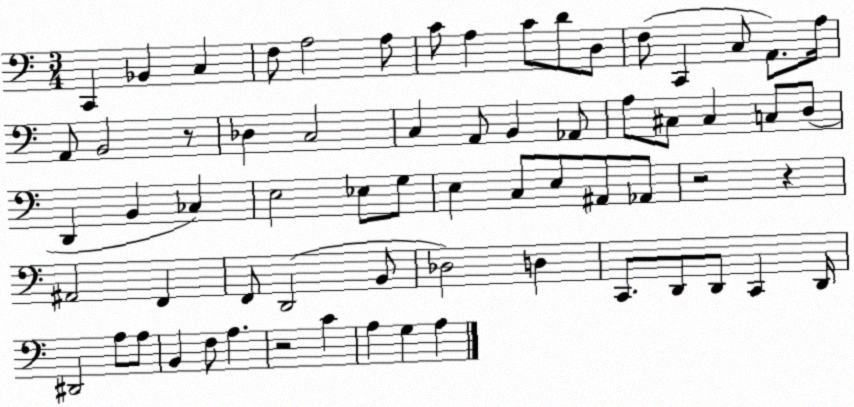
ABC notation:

X:1
T:
M:3/4
L:1/8
K:C clef=bass
C,,2 _B,,2 C,2 | F, A,4 A, | C A,2 C D D, | (F, C,,2 C, A,,3/2) A,/2 |
A,, B,,4 z | _D,2 C,4 | C,2 A,, B,,2 _A,, | A, ^C, ^C,2 =C, (D, |
D,,2 B,,2 _C,2) | E,4 _E, G, | E,2 C, E, ^A,, _A,, | z4 z2 |
^A,,4 F,,2 | F,, (D,,4 B,, | _D,4) =D,2 | C,,3/2 D,, D,, C,,2 D,,/2 |
^D,,4 A, A, | B,,2 F, A,3 | z4 C2 | A,2 G,2 A,2 |]